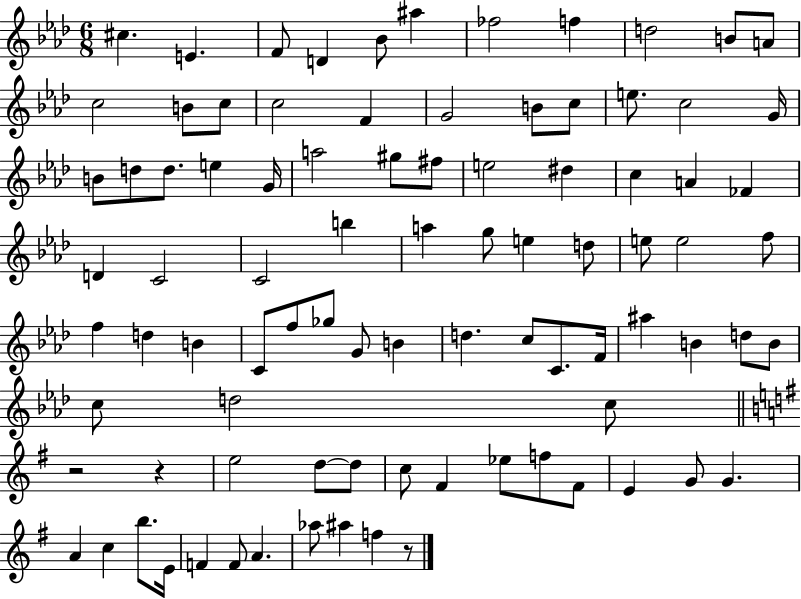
{
  \clef treble
  \numericTimeSignature
  \time 6/8
  \key aes \major
  cis''4. e'4. | f'8 d'4 bes'8 ais''4 | fes''2 f''4 | d''2 b'8 a'8 | \break c''2 b'8 c''8 | c''2 f'4 | g'2 b'8 c''8 | e''8. c''2 g'16 | \break b'8 d''8 d''8. e''4 g'16 | a''2 gis''8 fis''8 | e''2 dis''4 | c''4 a'4 fes'4 | \break d'4 c'2 | c'2 b''4 | a''4 g''8 e''4 d''8 | e''8 e''2 f''8 | \break f''4 d''4 b'4 | c'8 f''8 ges''8 g'8 b'4 | d''4. c''8 c'8. f'16 | ais''4 b'4 d''8 b'8 | \break c''8 d''2 c''8 | \bar "||" \break \key e \minor r2 r4 | e''2 d''8~ d''8 | c''8 fis'4 ees''8 f''8 fis'8 | e'4 g'8 g'4. | \break a'4 c''4 b''8. e'16 | f'4 f'8 a'4. | aes''8 ais''4 f''4 r8 | \bar "|."
}